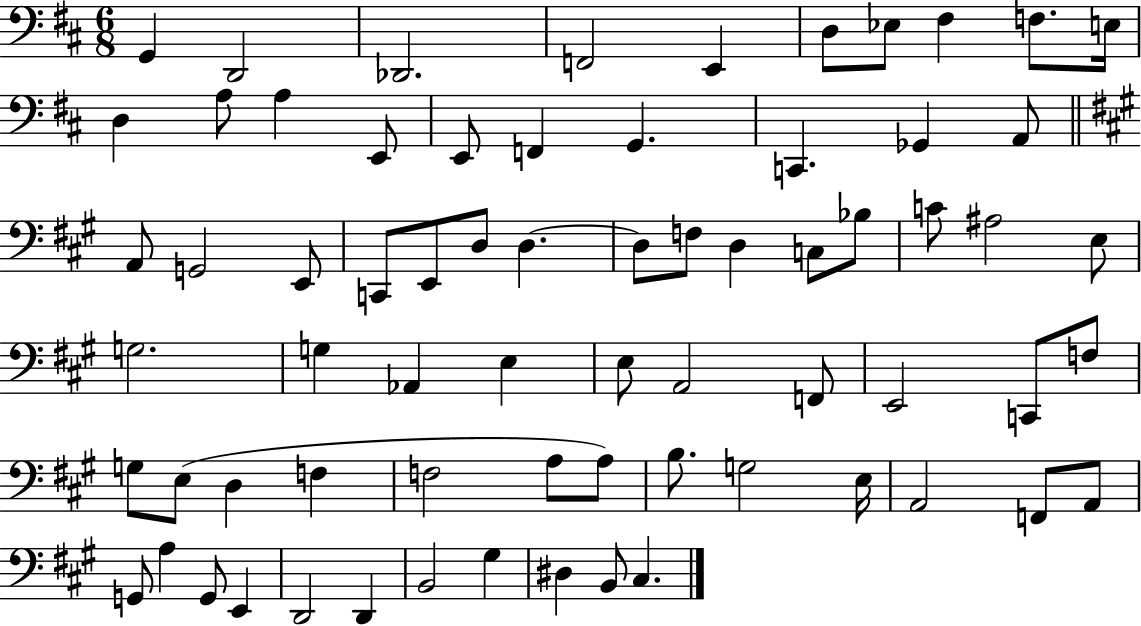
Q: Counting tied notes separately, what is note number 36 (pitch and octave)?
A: G3